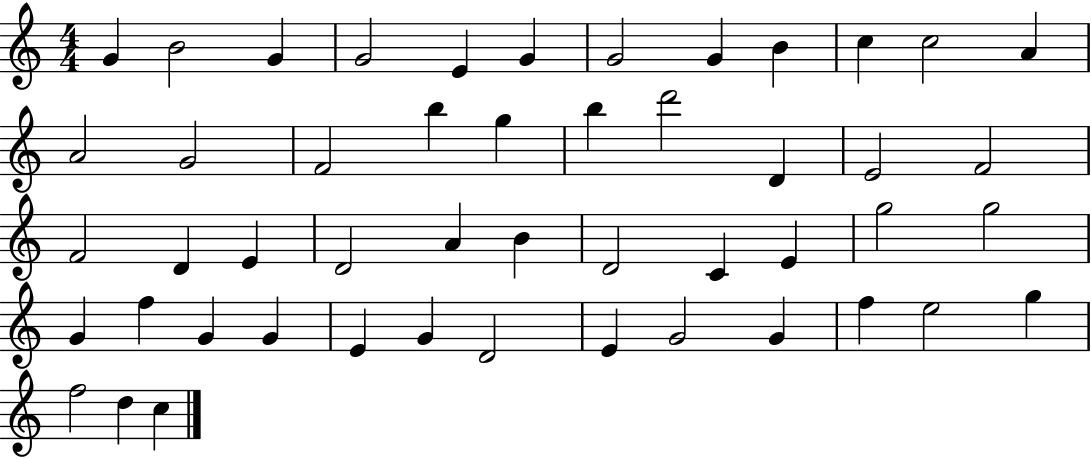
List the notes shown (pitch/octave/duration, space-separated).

G4/q B4/h G4/q G4/h E4/q G4/q G4/h G4/q B4/q C5/q C5/h A4/q A4/h G4/h F4/h B5/q G5/q B5/q D6/h D4/q E4/h F4/h F4/h D4/q E4/q D4/h A4/q B4/q D4/h C4/q E4/q G5/h G5/h G4/q F5/q G4/q G4/q E4/q G4/q D4/h E4/q G4/h G4/q F5/q E5/h G5/q F5/h D5/q C5/q